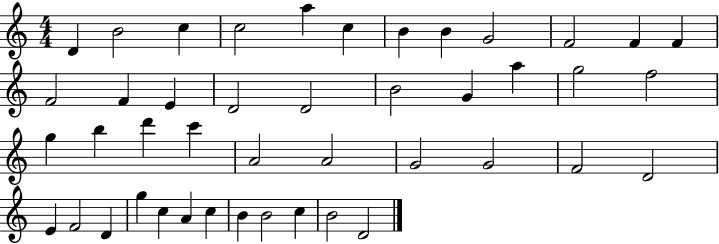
D4/q B4/h C5/q C5/h A5/q C5/q B4/q B4/q G4/h F4/h F4/q F4/q F4/h F4/q E4/q D4/h D4/h B4/h G4/q A5/q G5/h F5/h G5/q B5/q D6/q C6/q A4/h A4/h G4/h G4/h F4/h D4/h E4/q F4/h D4/q G5/q C5/q A4/q C5/q B4/q B4/h C5/q B4/h D4/h